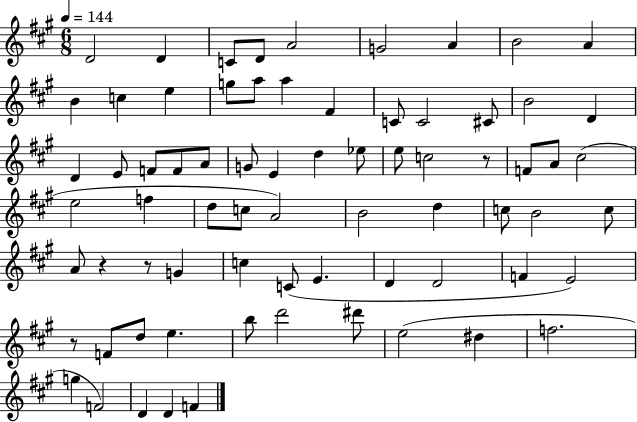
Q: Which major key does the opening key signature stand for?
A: A major